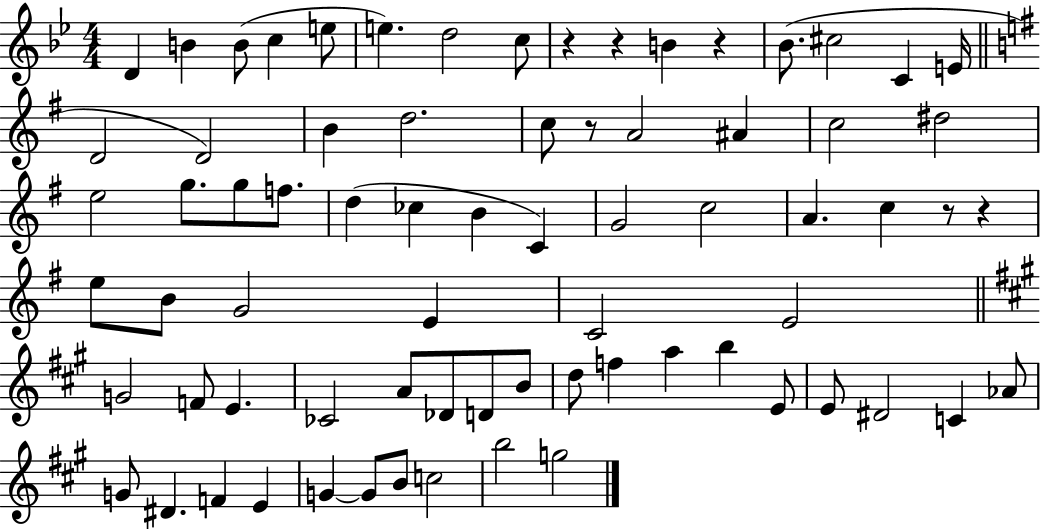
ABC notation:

X:1
T:
M:4/4
L:1/8
K:Bb
D2 =B2 (=B c2 =e | =e3) d4 c | z2 z2 =B2 z2 | (B3/2 ^c4 =C2 =E/2 ||
K:G
D4 D4) | B2 d6 | c z A4 ^A2 | c4 ^d4 |
e4 g3/2 g =f3/2 | (d2 _c2 B2 =C2) | G4 c4 | A3 c2 z z2 |
e B G4 E2 | C4 E4 ||
K:A
=G4 =F E3 | _C4 A _D =D B | d =f2 a2 b2 E | E ^D4 =C2 _A |
=G ^D3 =F2 E2 | =G2- =G B =c4 | b4 =g4 |]